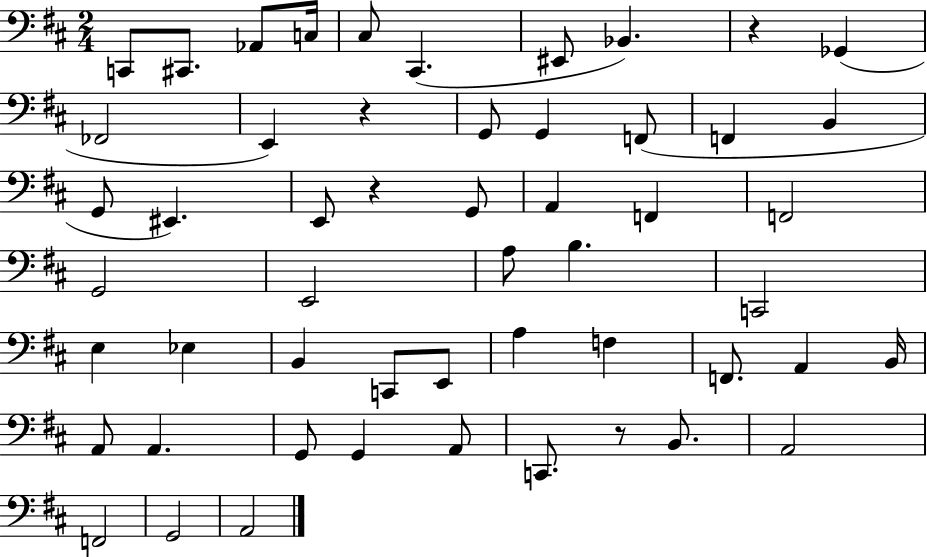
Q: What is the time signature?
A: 2/4